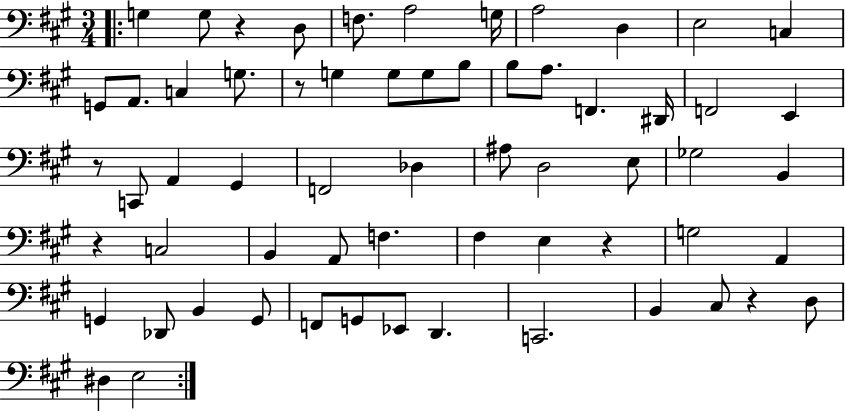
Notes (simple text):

G3/q G3/e R/q D3/e F3/e. A3/h G3/s A3/h D3/q E3/h C3/q G2/e A2/e. C3/q G3/e. R/e G3/q G3/e G3/e B3/e B3/e A3/e. F2/q. D#2/s F2/h E2/q R/e C2/e A2/q G#2/q F2/h Db3/q A#3/e D3/h E3/e Gb3/h B2/q R/q C3/h B2/q A2/e F3/q. F#3/q E3/q R/q G3/h A2/q G2/q Db2/e B2/q G2/e F2/e G2/e Eb2/e D2/q. C2/h. B2/q C#3/e R/q D3/e D#3/q E3/h